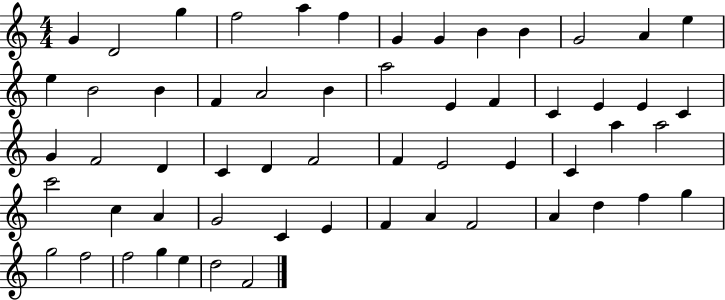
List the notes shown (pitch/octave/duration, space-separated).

G4/q D4/h G5/q F5/h A5/q F5/q G4/q G4/q B4/q B4/q G4/h A4/q E5/q E5/q B4/h B4/q F4/q A4/h B4/q A5/h E4/q F4/q C4/q E4/q E4/q C4/q G4/q F4/h D4/q C4/q D4/q F4/h F4/q E4/h E4/q C4/q A5/q A5/h C6/h C5/q A4/q G4/h C4/q E4/q F4/q A4/q F4/h A4/q D5/q F5/q G5/q G5/h F5/h F5/h G5/q E5/q D5/h F4/h